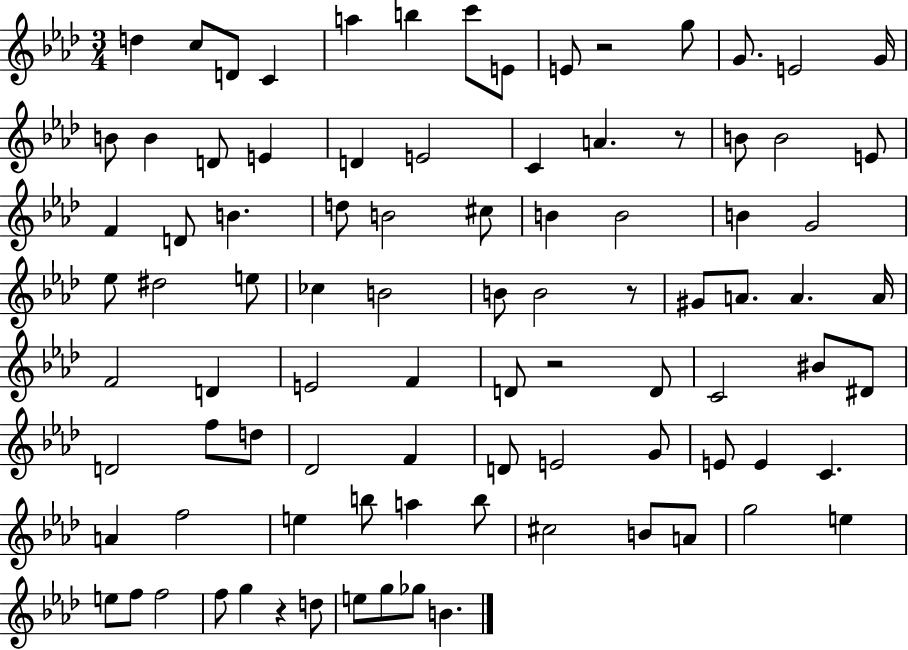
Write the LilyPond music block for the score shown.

{
  \clef treble
  \numericTimeSignature
  \time 3/4
  \key aes \major
  d''4 c''8 d'8 c'4 | a''4 b''4 c'''8 e'8 | e'8 r2 g''8 | g'8. e'2 g'16 | \break b'8 b'4 d'8 e'4 | d'4 e'2 | c'4 a'4. r8 | b'8 b'2 e'8 | \break f'4 d'8 b'4. | d''8 b'2 cis''8 | b'4 b'2 | b'4 g'2 | \break ees''8 dis''2 e''8 | ces''4 b'2 | b'8 b'2 r8 | gis'8 a'8. a'4. a'16 | \break f'2 d'4 | e'2 f'4 | d'8 r2 d'8 | c'2 bis'8 dis'8 | \break d'2 f''8 d''8 | des'2 f'4 | d'8 e'2 g'8 | e'8 e'4 c'4. | \break a'4 f''2 | e''4 b''8 a''4 b''8 | cis''2 b'8 a'8 | g''2 e''4 | \break e''8 f''8 f''2 | f''8 g''4 r4 d''8 | e''8 g''8 ges''8 b'4. | \bar "|."
}